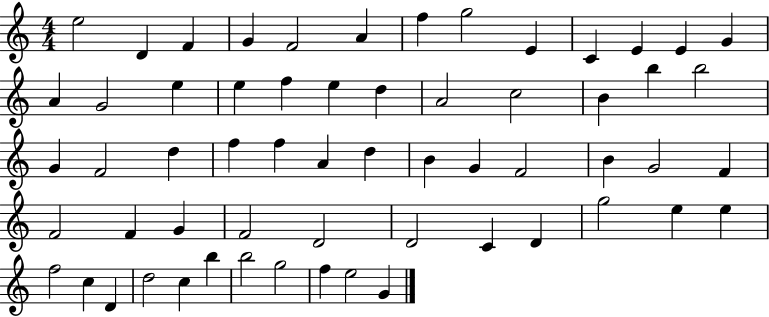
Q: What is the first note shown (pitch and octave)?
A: E5